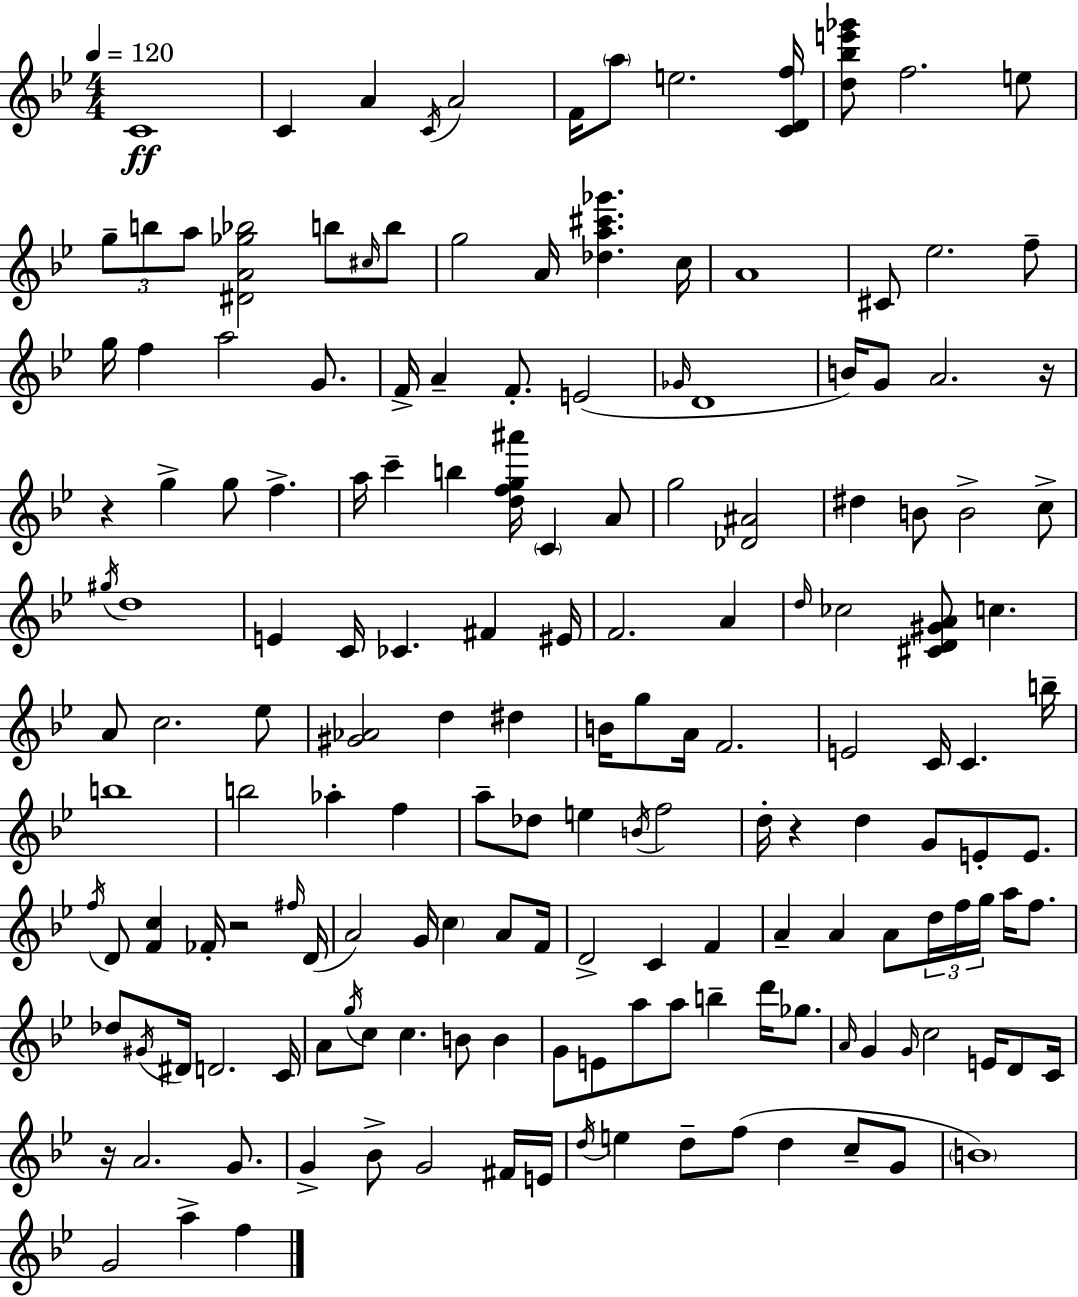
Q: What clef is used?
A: treble